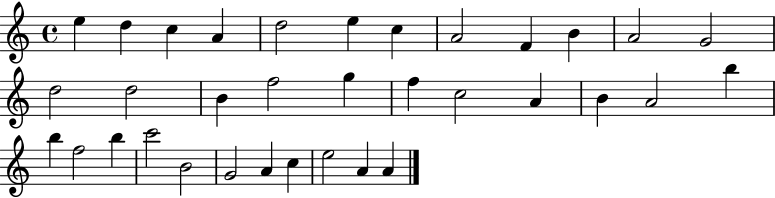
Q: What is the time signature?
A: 4/4